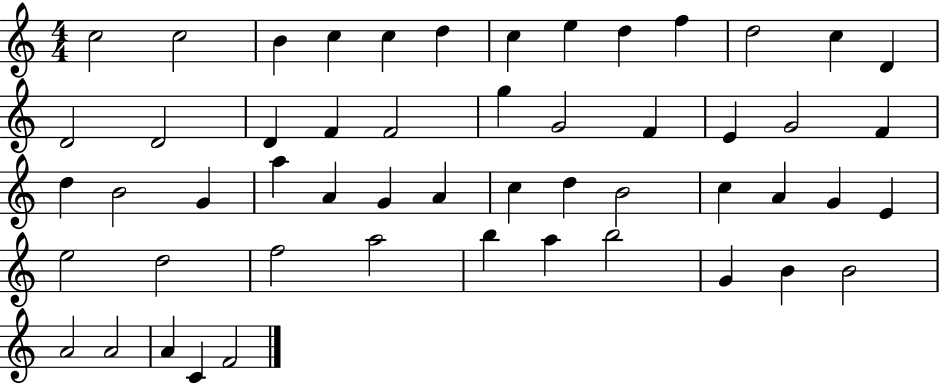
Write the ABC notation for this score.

X:1
T:
M:4/4
L:1/8
K:C
c4 c4 | B2 c2 c2 d2 | c2 e2 d2 f2 | d4 c2 D2 |
D4 D4 | D2 F2 F4 | g2 G4 F2 | E2 G4 F2 |
d2 B4 G2 | a2 A2 G2 A2 | c2 d2 B4 | c2 A2 G2 E2 |
e4 d4 | f4 a4 | b2 a2 b4 | G2 B2 B4 |
A4 A4 | A2 C2 F4 |]